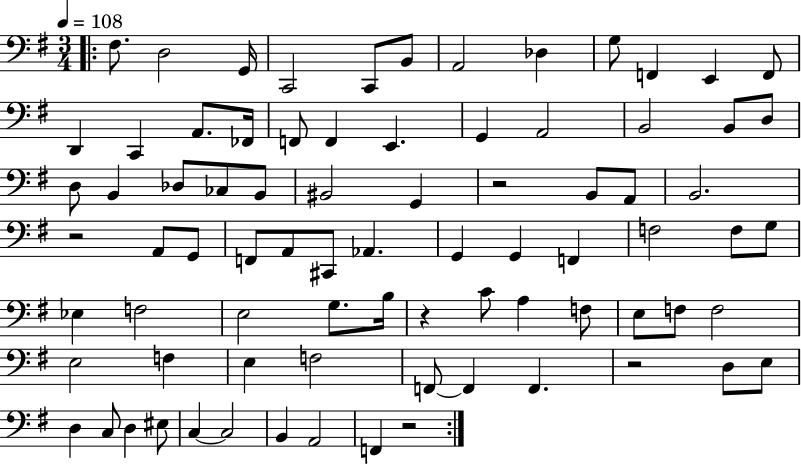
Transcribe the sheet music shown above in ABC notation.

X:1
T:
M:3/4
L:1/8
Q:1/4=108
K:G clef=bass
|: F,3/2 D,4 G,,/2 | C,,4 C,, B,, | A,,4 _D,2 | G, =F,,2 E,,2 =F,, |
D,,2 C,,2 A,,3/2 _F,,/2 | =F,, =F,,2 E,,3 | G,,2 A,,4 | B,,4 B,, D, |
D, B,,2 _D, _C, B,, | ^B,,4 G,,2 | z4 B,, A,, | B,,6 |
z4 A,, G,, | =F,, A,, ^C,, _A,,3 | G,,2 G,,2 =F,,2 | =F,4 =F, G, |
_E,2 =F,4 | E,4 G,3/2 B,/2 | z2 C A,2 =F, | E, =F, =F,4 |
E,4 =F,2 | E,2 =F,4 | =F,,- =F,,2 =F,,3 | z4 D, E, |
D,2 C, D,2 ^E, | C,2- C,4 | B,,2 A,,4 | =F,,2 z4 :|